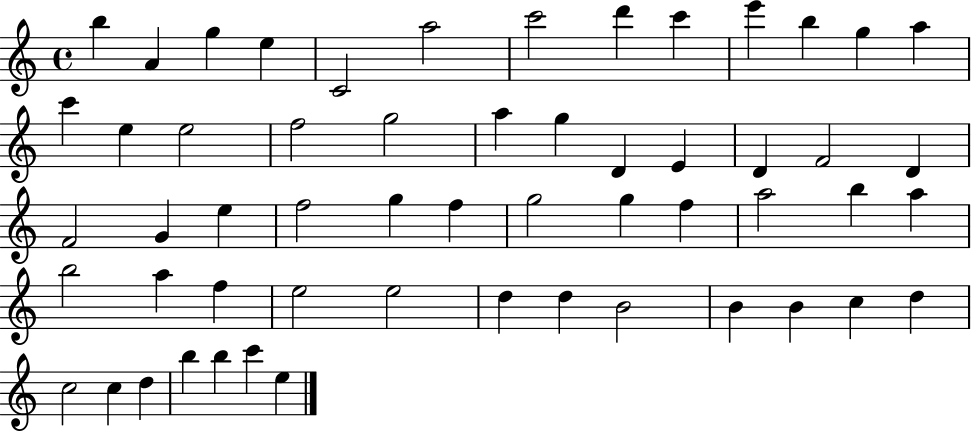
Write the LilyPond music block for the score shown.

{
  \clef treble
  \time 4/4
  \defaultTimeSignature
  \key c \major
  b''4 a'4 g''4 e''4 | c'2 a''2 | c'''2 d'''4 c'''4 | e'''4 b''4 g''4 a''4 | \break c'''4 e''4 e''2 | f''2 g''2 | a''4 g''4 d'4 e'4 | d'4 f'2 d'4 | \break f'2 g'4 e''4 | f''2 g''4 f''4 | g''2 g''4 f''4 | a''2 b''4 a''4 | \break b''2 a''4 f''4 | e''2 e''2 | d''4 d''4 b'2 | b'4 b'4 c''4 d''4 | \break c''2 c''4 d''4 | b''4 b''4 c'''4 e''4 | \bar "|."
}